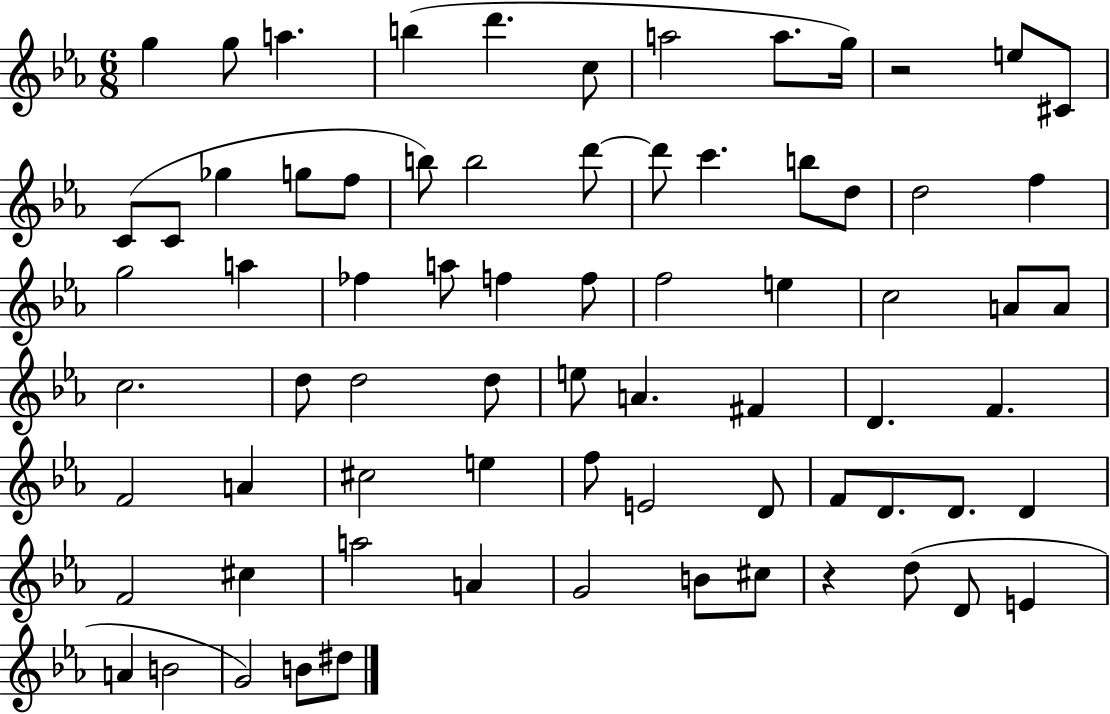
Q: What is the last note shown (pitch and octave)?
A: D#5